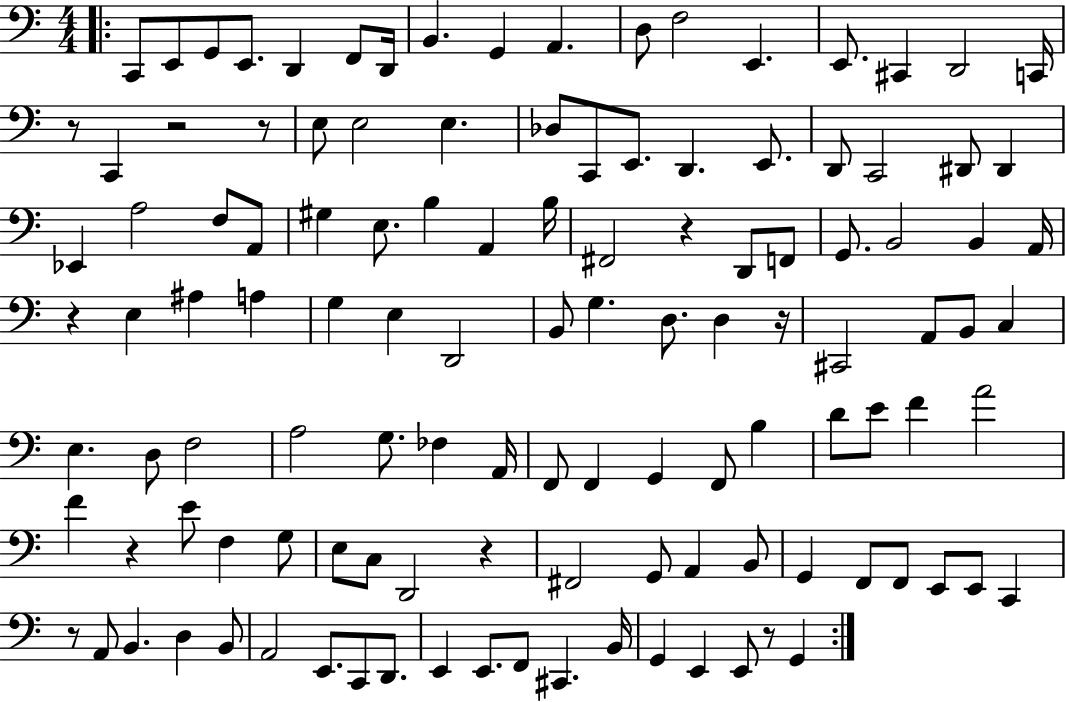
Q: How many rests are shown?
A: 10